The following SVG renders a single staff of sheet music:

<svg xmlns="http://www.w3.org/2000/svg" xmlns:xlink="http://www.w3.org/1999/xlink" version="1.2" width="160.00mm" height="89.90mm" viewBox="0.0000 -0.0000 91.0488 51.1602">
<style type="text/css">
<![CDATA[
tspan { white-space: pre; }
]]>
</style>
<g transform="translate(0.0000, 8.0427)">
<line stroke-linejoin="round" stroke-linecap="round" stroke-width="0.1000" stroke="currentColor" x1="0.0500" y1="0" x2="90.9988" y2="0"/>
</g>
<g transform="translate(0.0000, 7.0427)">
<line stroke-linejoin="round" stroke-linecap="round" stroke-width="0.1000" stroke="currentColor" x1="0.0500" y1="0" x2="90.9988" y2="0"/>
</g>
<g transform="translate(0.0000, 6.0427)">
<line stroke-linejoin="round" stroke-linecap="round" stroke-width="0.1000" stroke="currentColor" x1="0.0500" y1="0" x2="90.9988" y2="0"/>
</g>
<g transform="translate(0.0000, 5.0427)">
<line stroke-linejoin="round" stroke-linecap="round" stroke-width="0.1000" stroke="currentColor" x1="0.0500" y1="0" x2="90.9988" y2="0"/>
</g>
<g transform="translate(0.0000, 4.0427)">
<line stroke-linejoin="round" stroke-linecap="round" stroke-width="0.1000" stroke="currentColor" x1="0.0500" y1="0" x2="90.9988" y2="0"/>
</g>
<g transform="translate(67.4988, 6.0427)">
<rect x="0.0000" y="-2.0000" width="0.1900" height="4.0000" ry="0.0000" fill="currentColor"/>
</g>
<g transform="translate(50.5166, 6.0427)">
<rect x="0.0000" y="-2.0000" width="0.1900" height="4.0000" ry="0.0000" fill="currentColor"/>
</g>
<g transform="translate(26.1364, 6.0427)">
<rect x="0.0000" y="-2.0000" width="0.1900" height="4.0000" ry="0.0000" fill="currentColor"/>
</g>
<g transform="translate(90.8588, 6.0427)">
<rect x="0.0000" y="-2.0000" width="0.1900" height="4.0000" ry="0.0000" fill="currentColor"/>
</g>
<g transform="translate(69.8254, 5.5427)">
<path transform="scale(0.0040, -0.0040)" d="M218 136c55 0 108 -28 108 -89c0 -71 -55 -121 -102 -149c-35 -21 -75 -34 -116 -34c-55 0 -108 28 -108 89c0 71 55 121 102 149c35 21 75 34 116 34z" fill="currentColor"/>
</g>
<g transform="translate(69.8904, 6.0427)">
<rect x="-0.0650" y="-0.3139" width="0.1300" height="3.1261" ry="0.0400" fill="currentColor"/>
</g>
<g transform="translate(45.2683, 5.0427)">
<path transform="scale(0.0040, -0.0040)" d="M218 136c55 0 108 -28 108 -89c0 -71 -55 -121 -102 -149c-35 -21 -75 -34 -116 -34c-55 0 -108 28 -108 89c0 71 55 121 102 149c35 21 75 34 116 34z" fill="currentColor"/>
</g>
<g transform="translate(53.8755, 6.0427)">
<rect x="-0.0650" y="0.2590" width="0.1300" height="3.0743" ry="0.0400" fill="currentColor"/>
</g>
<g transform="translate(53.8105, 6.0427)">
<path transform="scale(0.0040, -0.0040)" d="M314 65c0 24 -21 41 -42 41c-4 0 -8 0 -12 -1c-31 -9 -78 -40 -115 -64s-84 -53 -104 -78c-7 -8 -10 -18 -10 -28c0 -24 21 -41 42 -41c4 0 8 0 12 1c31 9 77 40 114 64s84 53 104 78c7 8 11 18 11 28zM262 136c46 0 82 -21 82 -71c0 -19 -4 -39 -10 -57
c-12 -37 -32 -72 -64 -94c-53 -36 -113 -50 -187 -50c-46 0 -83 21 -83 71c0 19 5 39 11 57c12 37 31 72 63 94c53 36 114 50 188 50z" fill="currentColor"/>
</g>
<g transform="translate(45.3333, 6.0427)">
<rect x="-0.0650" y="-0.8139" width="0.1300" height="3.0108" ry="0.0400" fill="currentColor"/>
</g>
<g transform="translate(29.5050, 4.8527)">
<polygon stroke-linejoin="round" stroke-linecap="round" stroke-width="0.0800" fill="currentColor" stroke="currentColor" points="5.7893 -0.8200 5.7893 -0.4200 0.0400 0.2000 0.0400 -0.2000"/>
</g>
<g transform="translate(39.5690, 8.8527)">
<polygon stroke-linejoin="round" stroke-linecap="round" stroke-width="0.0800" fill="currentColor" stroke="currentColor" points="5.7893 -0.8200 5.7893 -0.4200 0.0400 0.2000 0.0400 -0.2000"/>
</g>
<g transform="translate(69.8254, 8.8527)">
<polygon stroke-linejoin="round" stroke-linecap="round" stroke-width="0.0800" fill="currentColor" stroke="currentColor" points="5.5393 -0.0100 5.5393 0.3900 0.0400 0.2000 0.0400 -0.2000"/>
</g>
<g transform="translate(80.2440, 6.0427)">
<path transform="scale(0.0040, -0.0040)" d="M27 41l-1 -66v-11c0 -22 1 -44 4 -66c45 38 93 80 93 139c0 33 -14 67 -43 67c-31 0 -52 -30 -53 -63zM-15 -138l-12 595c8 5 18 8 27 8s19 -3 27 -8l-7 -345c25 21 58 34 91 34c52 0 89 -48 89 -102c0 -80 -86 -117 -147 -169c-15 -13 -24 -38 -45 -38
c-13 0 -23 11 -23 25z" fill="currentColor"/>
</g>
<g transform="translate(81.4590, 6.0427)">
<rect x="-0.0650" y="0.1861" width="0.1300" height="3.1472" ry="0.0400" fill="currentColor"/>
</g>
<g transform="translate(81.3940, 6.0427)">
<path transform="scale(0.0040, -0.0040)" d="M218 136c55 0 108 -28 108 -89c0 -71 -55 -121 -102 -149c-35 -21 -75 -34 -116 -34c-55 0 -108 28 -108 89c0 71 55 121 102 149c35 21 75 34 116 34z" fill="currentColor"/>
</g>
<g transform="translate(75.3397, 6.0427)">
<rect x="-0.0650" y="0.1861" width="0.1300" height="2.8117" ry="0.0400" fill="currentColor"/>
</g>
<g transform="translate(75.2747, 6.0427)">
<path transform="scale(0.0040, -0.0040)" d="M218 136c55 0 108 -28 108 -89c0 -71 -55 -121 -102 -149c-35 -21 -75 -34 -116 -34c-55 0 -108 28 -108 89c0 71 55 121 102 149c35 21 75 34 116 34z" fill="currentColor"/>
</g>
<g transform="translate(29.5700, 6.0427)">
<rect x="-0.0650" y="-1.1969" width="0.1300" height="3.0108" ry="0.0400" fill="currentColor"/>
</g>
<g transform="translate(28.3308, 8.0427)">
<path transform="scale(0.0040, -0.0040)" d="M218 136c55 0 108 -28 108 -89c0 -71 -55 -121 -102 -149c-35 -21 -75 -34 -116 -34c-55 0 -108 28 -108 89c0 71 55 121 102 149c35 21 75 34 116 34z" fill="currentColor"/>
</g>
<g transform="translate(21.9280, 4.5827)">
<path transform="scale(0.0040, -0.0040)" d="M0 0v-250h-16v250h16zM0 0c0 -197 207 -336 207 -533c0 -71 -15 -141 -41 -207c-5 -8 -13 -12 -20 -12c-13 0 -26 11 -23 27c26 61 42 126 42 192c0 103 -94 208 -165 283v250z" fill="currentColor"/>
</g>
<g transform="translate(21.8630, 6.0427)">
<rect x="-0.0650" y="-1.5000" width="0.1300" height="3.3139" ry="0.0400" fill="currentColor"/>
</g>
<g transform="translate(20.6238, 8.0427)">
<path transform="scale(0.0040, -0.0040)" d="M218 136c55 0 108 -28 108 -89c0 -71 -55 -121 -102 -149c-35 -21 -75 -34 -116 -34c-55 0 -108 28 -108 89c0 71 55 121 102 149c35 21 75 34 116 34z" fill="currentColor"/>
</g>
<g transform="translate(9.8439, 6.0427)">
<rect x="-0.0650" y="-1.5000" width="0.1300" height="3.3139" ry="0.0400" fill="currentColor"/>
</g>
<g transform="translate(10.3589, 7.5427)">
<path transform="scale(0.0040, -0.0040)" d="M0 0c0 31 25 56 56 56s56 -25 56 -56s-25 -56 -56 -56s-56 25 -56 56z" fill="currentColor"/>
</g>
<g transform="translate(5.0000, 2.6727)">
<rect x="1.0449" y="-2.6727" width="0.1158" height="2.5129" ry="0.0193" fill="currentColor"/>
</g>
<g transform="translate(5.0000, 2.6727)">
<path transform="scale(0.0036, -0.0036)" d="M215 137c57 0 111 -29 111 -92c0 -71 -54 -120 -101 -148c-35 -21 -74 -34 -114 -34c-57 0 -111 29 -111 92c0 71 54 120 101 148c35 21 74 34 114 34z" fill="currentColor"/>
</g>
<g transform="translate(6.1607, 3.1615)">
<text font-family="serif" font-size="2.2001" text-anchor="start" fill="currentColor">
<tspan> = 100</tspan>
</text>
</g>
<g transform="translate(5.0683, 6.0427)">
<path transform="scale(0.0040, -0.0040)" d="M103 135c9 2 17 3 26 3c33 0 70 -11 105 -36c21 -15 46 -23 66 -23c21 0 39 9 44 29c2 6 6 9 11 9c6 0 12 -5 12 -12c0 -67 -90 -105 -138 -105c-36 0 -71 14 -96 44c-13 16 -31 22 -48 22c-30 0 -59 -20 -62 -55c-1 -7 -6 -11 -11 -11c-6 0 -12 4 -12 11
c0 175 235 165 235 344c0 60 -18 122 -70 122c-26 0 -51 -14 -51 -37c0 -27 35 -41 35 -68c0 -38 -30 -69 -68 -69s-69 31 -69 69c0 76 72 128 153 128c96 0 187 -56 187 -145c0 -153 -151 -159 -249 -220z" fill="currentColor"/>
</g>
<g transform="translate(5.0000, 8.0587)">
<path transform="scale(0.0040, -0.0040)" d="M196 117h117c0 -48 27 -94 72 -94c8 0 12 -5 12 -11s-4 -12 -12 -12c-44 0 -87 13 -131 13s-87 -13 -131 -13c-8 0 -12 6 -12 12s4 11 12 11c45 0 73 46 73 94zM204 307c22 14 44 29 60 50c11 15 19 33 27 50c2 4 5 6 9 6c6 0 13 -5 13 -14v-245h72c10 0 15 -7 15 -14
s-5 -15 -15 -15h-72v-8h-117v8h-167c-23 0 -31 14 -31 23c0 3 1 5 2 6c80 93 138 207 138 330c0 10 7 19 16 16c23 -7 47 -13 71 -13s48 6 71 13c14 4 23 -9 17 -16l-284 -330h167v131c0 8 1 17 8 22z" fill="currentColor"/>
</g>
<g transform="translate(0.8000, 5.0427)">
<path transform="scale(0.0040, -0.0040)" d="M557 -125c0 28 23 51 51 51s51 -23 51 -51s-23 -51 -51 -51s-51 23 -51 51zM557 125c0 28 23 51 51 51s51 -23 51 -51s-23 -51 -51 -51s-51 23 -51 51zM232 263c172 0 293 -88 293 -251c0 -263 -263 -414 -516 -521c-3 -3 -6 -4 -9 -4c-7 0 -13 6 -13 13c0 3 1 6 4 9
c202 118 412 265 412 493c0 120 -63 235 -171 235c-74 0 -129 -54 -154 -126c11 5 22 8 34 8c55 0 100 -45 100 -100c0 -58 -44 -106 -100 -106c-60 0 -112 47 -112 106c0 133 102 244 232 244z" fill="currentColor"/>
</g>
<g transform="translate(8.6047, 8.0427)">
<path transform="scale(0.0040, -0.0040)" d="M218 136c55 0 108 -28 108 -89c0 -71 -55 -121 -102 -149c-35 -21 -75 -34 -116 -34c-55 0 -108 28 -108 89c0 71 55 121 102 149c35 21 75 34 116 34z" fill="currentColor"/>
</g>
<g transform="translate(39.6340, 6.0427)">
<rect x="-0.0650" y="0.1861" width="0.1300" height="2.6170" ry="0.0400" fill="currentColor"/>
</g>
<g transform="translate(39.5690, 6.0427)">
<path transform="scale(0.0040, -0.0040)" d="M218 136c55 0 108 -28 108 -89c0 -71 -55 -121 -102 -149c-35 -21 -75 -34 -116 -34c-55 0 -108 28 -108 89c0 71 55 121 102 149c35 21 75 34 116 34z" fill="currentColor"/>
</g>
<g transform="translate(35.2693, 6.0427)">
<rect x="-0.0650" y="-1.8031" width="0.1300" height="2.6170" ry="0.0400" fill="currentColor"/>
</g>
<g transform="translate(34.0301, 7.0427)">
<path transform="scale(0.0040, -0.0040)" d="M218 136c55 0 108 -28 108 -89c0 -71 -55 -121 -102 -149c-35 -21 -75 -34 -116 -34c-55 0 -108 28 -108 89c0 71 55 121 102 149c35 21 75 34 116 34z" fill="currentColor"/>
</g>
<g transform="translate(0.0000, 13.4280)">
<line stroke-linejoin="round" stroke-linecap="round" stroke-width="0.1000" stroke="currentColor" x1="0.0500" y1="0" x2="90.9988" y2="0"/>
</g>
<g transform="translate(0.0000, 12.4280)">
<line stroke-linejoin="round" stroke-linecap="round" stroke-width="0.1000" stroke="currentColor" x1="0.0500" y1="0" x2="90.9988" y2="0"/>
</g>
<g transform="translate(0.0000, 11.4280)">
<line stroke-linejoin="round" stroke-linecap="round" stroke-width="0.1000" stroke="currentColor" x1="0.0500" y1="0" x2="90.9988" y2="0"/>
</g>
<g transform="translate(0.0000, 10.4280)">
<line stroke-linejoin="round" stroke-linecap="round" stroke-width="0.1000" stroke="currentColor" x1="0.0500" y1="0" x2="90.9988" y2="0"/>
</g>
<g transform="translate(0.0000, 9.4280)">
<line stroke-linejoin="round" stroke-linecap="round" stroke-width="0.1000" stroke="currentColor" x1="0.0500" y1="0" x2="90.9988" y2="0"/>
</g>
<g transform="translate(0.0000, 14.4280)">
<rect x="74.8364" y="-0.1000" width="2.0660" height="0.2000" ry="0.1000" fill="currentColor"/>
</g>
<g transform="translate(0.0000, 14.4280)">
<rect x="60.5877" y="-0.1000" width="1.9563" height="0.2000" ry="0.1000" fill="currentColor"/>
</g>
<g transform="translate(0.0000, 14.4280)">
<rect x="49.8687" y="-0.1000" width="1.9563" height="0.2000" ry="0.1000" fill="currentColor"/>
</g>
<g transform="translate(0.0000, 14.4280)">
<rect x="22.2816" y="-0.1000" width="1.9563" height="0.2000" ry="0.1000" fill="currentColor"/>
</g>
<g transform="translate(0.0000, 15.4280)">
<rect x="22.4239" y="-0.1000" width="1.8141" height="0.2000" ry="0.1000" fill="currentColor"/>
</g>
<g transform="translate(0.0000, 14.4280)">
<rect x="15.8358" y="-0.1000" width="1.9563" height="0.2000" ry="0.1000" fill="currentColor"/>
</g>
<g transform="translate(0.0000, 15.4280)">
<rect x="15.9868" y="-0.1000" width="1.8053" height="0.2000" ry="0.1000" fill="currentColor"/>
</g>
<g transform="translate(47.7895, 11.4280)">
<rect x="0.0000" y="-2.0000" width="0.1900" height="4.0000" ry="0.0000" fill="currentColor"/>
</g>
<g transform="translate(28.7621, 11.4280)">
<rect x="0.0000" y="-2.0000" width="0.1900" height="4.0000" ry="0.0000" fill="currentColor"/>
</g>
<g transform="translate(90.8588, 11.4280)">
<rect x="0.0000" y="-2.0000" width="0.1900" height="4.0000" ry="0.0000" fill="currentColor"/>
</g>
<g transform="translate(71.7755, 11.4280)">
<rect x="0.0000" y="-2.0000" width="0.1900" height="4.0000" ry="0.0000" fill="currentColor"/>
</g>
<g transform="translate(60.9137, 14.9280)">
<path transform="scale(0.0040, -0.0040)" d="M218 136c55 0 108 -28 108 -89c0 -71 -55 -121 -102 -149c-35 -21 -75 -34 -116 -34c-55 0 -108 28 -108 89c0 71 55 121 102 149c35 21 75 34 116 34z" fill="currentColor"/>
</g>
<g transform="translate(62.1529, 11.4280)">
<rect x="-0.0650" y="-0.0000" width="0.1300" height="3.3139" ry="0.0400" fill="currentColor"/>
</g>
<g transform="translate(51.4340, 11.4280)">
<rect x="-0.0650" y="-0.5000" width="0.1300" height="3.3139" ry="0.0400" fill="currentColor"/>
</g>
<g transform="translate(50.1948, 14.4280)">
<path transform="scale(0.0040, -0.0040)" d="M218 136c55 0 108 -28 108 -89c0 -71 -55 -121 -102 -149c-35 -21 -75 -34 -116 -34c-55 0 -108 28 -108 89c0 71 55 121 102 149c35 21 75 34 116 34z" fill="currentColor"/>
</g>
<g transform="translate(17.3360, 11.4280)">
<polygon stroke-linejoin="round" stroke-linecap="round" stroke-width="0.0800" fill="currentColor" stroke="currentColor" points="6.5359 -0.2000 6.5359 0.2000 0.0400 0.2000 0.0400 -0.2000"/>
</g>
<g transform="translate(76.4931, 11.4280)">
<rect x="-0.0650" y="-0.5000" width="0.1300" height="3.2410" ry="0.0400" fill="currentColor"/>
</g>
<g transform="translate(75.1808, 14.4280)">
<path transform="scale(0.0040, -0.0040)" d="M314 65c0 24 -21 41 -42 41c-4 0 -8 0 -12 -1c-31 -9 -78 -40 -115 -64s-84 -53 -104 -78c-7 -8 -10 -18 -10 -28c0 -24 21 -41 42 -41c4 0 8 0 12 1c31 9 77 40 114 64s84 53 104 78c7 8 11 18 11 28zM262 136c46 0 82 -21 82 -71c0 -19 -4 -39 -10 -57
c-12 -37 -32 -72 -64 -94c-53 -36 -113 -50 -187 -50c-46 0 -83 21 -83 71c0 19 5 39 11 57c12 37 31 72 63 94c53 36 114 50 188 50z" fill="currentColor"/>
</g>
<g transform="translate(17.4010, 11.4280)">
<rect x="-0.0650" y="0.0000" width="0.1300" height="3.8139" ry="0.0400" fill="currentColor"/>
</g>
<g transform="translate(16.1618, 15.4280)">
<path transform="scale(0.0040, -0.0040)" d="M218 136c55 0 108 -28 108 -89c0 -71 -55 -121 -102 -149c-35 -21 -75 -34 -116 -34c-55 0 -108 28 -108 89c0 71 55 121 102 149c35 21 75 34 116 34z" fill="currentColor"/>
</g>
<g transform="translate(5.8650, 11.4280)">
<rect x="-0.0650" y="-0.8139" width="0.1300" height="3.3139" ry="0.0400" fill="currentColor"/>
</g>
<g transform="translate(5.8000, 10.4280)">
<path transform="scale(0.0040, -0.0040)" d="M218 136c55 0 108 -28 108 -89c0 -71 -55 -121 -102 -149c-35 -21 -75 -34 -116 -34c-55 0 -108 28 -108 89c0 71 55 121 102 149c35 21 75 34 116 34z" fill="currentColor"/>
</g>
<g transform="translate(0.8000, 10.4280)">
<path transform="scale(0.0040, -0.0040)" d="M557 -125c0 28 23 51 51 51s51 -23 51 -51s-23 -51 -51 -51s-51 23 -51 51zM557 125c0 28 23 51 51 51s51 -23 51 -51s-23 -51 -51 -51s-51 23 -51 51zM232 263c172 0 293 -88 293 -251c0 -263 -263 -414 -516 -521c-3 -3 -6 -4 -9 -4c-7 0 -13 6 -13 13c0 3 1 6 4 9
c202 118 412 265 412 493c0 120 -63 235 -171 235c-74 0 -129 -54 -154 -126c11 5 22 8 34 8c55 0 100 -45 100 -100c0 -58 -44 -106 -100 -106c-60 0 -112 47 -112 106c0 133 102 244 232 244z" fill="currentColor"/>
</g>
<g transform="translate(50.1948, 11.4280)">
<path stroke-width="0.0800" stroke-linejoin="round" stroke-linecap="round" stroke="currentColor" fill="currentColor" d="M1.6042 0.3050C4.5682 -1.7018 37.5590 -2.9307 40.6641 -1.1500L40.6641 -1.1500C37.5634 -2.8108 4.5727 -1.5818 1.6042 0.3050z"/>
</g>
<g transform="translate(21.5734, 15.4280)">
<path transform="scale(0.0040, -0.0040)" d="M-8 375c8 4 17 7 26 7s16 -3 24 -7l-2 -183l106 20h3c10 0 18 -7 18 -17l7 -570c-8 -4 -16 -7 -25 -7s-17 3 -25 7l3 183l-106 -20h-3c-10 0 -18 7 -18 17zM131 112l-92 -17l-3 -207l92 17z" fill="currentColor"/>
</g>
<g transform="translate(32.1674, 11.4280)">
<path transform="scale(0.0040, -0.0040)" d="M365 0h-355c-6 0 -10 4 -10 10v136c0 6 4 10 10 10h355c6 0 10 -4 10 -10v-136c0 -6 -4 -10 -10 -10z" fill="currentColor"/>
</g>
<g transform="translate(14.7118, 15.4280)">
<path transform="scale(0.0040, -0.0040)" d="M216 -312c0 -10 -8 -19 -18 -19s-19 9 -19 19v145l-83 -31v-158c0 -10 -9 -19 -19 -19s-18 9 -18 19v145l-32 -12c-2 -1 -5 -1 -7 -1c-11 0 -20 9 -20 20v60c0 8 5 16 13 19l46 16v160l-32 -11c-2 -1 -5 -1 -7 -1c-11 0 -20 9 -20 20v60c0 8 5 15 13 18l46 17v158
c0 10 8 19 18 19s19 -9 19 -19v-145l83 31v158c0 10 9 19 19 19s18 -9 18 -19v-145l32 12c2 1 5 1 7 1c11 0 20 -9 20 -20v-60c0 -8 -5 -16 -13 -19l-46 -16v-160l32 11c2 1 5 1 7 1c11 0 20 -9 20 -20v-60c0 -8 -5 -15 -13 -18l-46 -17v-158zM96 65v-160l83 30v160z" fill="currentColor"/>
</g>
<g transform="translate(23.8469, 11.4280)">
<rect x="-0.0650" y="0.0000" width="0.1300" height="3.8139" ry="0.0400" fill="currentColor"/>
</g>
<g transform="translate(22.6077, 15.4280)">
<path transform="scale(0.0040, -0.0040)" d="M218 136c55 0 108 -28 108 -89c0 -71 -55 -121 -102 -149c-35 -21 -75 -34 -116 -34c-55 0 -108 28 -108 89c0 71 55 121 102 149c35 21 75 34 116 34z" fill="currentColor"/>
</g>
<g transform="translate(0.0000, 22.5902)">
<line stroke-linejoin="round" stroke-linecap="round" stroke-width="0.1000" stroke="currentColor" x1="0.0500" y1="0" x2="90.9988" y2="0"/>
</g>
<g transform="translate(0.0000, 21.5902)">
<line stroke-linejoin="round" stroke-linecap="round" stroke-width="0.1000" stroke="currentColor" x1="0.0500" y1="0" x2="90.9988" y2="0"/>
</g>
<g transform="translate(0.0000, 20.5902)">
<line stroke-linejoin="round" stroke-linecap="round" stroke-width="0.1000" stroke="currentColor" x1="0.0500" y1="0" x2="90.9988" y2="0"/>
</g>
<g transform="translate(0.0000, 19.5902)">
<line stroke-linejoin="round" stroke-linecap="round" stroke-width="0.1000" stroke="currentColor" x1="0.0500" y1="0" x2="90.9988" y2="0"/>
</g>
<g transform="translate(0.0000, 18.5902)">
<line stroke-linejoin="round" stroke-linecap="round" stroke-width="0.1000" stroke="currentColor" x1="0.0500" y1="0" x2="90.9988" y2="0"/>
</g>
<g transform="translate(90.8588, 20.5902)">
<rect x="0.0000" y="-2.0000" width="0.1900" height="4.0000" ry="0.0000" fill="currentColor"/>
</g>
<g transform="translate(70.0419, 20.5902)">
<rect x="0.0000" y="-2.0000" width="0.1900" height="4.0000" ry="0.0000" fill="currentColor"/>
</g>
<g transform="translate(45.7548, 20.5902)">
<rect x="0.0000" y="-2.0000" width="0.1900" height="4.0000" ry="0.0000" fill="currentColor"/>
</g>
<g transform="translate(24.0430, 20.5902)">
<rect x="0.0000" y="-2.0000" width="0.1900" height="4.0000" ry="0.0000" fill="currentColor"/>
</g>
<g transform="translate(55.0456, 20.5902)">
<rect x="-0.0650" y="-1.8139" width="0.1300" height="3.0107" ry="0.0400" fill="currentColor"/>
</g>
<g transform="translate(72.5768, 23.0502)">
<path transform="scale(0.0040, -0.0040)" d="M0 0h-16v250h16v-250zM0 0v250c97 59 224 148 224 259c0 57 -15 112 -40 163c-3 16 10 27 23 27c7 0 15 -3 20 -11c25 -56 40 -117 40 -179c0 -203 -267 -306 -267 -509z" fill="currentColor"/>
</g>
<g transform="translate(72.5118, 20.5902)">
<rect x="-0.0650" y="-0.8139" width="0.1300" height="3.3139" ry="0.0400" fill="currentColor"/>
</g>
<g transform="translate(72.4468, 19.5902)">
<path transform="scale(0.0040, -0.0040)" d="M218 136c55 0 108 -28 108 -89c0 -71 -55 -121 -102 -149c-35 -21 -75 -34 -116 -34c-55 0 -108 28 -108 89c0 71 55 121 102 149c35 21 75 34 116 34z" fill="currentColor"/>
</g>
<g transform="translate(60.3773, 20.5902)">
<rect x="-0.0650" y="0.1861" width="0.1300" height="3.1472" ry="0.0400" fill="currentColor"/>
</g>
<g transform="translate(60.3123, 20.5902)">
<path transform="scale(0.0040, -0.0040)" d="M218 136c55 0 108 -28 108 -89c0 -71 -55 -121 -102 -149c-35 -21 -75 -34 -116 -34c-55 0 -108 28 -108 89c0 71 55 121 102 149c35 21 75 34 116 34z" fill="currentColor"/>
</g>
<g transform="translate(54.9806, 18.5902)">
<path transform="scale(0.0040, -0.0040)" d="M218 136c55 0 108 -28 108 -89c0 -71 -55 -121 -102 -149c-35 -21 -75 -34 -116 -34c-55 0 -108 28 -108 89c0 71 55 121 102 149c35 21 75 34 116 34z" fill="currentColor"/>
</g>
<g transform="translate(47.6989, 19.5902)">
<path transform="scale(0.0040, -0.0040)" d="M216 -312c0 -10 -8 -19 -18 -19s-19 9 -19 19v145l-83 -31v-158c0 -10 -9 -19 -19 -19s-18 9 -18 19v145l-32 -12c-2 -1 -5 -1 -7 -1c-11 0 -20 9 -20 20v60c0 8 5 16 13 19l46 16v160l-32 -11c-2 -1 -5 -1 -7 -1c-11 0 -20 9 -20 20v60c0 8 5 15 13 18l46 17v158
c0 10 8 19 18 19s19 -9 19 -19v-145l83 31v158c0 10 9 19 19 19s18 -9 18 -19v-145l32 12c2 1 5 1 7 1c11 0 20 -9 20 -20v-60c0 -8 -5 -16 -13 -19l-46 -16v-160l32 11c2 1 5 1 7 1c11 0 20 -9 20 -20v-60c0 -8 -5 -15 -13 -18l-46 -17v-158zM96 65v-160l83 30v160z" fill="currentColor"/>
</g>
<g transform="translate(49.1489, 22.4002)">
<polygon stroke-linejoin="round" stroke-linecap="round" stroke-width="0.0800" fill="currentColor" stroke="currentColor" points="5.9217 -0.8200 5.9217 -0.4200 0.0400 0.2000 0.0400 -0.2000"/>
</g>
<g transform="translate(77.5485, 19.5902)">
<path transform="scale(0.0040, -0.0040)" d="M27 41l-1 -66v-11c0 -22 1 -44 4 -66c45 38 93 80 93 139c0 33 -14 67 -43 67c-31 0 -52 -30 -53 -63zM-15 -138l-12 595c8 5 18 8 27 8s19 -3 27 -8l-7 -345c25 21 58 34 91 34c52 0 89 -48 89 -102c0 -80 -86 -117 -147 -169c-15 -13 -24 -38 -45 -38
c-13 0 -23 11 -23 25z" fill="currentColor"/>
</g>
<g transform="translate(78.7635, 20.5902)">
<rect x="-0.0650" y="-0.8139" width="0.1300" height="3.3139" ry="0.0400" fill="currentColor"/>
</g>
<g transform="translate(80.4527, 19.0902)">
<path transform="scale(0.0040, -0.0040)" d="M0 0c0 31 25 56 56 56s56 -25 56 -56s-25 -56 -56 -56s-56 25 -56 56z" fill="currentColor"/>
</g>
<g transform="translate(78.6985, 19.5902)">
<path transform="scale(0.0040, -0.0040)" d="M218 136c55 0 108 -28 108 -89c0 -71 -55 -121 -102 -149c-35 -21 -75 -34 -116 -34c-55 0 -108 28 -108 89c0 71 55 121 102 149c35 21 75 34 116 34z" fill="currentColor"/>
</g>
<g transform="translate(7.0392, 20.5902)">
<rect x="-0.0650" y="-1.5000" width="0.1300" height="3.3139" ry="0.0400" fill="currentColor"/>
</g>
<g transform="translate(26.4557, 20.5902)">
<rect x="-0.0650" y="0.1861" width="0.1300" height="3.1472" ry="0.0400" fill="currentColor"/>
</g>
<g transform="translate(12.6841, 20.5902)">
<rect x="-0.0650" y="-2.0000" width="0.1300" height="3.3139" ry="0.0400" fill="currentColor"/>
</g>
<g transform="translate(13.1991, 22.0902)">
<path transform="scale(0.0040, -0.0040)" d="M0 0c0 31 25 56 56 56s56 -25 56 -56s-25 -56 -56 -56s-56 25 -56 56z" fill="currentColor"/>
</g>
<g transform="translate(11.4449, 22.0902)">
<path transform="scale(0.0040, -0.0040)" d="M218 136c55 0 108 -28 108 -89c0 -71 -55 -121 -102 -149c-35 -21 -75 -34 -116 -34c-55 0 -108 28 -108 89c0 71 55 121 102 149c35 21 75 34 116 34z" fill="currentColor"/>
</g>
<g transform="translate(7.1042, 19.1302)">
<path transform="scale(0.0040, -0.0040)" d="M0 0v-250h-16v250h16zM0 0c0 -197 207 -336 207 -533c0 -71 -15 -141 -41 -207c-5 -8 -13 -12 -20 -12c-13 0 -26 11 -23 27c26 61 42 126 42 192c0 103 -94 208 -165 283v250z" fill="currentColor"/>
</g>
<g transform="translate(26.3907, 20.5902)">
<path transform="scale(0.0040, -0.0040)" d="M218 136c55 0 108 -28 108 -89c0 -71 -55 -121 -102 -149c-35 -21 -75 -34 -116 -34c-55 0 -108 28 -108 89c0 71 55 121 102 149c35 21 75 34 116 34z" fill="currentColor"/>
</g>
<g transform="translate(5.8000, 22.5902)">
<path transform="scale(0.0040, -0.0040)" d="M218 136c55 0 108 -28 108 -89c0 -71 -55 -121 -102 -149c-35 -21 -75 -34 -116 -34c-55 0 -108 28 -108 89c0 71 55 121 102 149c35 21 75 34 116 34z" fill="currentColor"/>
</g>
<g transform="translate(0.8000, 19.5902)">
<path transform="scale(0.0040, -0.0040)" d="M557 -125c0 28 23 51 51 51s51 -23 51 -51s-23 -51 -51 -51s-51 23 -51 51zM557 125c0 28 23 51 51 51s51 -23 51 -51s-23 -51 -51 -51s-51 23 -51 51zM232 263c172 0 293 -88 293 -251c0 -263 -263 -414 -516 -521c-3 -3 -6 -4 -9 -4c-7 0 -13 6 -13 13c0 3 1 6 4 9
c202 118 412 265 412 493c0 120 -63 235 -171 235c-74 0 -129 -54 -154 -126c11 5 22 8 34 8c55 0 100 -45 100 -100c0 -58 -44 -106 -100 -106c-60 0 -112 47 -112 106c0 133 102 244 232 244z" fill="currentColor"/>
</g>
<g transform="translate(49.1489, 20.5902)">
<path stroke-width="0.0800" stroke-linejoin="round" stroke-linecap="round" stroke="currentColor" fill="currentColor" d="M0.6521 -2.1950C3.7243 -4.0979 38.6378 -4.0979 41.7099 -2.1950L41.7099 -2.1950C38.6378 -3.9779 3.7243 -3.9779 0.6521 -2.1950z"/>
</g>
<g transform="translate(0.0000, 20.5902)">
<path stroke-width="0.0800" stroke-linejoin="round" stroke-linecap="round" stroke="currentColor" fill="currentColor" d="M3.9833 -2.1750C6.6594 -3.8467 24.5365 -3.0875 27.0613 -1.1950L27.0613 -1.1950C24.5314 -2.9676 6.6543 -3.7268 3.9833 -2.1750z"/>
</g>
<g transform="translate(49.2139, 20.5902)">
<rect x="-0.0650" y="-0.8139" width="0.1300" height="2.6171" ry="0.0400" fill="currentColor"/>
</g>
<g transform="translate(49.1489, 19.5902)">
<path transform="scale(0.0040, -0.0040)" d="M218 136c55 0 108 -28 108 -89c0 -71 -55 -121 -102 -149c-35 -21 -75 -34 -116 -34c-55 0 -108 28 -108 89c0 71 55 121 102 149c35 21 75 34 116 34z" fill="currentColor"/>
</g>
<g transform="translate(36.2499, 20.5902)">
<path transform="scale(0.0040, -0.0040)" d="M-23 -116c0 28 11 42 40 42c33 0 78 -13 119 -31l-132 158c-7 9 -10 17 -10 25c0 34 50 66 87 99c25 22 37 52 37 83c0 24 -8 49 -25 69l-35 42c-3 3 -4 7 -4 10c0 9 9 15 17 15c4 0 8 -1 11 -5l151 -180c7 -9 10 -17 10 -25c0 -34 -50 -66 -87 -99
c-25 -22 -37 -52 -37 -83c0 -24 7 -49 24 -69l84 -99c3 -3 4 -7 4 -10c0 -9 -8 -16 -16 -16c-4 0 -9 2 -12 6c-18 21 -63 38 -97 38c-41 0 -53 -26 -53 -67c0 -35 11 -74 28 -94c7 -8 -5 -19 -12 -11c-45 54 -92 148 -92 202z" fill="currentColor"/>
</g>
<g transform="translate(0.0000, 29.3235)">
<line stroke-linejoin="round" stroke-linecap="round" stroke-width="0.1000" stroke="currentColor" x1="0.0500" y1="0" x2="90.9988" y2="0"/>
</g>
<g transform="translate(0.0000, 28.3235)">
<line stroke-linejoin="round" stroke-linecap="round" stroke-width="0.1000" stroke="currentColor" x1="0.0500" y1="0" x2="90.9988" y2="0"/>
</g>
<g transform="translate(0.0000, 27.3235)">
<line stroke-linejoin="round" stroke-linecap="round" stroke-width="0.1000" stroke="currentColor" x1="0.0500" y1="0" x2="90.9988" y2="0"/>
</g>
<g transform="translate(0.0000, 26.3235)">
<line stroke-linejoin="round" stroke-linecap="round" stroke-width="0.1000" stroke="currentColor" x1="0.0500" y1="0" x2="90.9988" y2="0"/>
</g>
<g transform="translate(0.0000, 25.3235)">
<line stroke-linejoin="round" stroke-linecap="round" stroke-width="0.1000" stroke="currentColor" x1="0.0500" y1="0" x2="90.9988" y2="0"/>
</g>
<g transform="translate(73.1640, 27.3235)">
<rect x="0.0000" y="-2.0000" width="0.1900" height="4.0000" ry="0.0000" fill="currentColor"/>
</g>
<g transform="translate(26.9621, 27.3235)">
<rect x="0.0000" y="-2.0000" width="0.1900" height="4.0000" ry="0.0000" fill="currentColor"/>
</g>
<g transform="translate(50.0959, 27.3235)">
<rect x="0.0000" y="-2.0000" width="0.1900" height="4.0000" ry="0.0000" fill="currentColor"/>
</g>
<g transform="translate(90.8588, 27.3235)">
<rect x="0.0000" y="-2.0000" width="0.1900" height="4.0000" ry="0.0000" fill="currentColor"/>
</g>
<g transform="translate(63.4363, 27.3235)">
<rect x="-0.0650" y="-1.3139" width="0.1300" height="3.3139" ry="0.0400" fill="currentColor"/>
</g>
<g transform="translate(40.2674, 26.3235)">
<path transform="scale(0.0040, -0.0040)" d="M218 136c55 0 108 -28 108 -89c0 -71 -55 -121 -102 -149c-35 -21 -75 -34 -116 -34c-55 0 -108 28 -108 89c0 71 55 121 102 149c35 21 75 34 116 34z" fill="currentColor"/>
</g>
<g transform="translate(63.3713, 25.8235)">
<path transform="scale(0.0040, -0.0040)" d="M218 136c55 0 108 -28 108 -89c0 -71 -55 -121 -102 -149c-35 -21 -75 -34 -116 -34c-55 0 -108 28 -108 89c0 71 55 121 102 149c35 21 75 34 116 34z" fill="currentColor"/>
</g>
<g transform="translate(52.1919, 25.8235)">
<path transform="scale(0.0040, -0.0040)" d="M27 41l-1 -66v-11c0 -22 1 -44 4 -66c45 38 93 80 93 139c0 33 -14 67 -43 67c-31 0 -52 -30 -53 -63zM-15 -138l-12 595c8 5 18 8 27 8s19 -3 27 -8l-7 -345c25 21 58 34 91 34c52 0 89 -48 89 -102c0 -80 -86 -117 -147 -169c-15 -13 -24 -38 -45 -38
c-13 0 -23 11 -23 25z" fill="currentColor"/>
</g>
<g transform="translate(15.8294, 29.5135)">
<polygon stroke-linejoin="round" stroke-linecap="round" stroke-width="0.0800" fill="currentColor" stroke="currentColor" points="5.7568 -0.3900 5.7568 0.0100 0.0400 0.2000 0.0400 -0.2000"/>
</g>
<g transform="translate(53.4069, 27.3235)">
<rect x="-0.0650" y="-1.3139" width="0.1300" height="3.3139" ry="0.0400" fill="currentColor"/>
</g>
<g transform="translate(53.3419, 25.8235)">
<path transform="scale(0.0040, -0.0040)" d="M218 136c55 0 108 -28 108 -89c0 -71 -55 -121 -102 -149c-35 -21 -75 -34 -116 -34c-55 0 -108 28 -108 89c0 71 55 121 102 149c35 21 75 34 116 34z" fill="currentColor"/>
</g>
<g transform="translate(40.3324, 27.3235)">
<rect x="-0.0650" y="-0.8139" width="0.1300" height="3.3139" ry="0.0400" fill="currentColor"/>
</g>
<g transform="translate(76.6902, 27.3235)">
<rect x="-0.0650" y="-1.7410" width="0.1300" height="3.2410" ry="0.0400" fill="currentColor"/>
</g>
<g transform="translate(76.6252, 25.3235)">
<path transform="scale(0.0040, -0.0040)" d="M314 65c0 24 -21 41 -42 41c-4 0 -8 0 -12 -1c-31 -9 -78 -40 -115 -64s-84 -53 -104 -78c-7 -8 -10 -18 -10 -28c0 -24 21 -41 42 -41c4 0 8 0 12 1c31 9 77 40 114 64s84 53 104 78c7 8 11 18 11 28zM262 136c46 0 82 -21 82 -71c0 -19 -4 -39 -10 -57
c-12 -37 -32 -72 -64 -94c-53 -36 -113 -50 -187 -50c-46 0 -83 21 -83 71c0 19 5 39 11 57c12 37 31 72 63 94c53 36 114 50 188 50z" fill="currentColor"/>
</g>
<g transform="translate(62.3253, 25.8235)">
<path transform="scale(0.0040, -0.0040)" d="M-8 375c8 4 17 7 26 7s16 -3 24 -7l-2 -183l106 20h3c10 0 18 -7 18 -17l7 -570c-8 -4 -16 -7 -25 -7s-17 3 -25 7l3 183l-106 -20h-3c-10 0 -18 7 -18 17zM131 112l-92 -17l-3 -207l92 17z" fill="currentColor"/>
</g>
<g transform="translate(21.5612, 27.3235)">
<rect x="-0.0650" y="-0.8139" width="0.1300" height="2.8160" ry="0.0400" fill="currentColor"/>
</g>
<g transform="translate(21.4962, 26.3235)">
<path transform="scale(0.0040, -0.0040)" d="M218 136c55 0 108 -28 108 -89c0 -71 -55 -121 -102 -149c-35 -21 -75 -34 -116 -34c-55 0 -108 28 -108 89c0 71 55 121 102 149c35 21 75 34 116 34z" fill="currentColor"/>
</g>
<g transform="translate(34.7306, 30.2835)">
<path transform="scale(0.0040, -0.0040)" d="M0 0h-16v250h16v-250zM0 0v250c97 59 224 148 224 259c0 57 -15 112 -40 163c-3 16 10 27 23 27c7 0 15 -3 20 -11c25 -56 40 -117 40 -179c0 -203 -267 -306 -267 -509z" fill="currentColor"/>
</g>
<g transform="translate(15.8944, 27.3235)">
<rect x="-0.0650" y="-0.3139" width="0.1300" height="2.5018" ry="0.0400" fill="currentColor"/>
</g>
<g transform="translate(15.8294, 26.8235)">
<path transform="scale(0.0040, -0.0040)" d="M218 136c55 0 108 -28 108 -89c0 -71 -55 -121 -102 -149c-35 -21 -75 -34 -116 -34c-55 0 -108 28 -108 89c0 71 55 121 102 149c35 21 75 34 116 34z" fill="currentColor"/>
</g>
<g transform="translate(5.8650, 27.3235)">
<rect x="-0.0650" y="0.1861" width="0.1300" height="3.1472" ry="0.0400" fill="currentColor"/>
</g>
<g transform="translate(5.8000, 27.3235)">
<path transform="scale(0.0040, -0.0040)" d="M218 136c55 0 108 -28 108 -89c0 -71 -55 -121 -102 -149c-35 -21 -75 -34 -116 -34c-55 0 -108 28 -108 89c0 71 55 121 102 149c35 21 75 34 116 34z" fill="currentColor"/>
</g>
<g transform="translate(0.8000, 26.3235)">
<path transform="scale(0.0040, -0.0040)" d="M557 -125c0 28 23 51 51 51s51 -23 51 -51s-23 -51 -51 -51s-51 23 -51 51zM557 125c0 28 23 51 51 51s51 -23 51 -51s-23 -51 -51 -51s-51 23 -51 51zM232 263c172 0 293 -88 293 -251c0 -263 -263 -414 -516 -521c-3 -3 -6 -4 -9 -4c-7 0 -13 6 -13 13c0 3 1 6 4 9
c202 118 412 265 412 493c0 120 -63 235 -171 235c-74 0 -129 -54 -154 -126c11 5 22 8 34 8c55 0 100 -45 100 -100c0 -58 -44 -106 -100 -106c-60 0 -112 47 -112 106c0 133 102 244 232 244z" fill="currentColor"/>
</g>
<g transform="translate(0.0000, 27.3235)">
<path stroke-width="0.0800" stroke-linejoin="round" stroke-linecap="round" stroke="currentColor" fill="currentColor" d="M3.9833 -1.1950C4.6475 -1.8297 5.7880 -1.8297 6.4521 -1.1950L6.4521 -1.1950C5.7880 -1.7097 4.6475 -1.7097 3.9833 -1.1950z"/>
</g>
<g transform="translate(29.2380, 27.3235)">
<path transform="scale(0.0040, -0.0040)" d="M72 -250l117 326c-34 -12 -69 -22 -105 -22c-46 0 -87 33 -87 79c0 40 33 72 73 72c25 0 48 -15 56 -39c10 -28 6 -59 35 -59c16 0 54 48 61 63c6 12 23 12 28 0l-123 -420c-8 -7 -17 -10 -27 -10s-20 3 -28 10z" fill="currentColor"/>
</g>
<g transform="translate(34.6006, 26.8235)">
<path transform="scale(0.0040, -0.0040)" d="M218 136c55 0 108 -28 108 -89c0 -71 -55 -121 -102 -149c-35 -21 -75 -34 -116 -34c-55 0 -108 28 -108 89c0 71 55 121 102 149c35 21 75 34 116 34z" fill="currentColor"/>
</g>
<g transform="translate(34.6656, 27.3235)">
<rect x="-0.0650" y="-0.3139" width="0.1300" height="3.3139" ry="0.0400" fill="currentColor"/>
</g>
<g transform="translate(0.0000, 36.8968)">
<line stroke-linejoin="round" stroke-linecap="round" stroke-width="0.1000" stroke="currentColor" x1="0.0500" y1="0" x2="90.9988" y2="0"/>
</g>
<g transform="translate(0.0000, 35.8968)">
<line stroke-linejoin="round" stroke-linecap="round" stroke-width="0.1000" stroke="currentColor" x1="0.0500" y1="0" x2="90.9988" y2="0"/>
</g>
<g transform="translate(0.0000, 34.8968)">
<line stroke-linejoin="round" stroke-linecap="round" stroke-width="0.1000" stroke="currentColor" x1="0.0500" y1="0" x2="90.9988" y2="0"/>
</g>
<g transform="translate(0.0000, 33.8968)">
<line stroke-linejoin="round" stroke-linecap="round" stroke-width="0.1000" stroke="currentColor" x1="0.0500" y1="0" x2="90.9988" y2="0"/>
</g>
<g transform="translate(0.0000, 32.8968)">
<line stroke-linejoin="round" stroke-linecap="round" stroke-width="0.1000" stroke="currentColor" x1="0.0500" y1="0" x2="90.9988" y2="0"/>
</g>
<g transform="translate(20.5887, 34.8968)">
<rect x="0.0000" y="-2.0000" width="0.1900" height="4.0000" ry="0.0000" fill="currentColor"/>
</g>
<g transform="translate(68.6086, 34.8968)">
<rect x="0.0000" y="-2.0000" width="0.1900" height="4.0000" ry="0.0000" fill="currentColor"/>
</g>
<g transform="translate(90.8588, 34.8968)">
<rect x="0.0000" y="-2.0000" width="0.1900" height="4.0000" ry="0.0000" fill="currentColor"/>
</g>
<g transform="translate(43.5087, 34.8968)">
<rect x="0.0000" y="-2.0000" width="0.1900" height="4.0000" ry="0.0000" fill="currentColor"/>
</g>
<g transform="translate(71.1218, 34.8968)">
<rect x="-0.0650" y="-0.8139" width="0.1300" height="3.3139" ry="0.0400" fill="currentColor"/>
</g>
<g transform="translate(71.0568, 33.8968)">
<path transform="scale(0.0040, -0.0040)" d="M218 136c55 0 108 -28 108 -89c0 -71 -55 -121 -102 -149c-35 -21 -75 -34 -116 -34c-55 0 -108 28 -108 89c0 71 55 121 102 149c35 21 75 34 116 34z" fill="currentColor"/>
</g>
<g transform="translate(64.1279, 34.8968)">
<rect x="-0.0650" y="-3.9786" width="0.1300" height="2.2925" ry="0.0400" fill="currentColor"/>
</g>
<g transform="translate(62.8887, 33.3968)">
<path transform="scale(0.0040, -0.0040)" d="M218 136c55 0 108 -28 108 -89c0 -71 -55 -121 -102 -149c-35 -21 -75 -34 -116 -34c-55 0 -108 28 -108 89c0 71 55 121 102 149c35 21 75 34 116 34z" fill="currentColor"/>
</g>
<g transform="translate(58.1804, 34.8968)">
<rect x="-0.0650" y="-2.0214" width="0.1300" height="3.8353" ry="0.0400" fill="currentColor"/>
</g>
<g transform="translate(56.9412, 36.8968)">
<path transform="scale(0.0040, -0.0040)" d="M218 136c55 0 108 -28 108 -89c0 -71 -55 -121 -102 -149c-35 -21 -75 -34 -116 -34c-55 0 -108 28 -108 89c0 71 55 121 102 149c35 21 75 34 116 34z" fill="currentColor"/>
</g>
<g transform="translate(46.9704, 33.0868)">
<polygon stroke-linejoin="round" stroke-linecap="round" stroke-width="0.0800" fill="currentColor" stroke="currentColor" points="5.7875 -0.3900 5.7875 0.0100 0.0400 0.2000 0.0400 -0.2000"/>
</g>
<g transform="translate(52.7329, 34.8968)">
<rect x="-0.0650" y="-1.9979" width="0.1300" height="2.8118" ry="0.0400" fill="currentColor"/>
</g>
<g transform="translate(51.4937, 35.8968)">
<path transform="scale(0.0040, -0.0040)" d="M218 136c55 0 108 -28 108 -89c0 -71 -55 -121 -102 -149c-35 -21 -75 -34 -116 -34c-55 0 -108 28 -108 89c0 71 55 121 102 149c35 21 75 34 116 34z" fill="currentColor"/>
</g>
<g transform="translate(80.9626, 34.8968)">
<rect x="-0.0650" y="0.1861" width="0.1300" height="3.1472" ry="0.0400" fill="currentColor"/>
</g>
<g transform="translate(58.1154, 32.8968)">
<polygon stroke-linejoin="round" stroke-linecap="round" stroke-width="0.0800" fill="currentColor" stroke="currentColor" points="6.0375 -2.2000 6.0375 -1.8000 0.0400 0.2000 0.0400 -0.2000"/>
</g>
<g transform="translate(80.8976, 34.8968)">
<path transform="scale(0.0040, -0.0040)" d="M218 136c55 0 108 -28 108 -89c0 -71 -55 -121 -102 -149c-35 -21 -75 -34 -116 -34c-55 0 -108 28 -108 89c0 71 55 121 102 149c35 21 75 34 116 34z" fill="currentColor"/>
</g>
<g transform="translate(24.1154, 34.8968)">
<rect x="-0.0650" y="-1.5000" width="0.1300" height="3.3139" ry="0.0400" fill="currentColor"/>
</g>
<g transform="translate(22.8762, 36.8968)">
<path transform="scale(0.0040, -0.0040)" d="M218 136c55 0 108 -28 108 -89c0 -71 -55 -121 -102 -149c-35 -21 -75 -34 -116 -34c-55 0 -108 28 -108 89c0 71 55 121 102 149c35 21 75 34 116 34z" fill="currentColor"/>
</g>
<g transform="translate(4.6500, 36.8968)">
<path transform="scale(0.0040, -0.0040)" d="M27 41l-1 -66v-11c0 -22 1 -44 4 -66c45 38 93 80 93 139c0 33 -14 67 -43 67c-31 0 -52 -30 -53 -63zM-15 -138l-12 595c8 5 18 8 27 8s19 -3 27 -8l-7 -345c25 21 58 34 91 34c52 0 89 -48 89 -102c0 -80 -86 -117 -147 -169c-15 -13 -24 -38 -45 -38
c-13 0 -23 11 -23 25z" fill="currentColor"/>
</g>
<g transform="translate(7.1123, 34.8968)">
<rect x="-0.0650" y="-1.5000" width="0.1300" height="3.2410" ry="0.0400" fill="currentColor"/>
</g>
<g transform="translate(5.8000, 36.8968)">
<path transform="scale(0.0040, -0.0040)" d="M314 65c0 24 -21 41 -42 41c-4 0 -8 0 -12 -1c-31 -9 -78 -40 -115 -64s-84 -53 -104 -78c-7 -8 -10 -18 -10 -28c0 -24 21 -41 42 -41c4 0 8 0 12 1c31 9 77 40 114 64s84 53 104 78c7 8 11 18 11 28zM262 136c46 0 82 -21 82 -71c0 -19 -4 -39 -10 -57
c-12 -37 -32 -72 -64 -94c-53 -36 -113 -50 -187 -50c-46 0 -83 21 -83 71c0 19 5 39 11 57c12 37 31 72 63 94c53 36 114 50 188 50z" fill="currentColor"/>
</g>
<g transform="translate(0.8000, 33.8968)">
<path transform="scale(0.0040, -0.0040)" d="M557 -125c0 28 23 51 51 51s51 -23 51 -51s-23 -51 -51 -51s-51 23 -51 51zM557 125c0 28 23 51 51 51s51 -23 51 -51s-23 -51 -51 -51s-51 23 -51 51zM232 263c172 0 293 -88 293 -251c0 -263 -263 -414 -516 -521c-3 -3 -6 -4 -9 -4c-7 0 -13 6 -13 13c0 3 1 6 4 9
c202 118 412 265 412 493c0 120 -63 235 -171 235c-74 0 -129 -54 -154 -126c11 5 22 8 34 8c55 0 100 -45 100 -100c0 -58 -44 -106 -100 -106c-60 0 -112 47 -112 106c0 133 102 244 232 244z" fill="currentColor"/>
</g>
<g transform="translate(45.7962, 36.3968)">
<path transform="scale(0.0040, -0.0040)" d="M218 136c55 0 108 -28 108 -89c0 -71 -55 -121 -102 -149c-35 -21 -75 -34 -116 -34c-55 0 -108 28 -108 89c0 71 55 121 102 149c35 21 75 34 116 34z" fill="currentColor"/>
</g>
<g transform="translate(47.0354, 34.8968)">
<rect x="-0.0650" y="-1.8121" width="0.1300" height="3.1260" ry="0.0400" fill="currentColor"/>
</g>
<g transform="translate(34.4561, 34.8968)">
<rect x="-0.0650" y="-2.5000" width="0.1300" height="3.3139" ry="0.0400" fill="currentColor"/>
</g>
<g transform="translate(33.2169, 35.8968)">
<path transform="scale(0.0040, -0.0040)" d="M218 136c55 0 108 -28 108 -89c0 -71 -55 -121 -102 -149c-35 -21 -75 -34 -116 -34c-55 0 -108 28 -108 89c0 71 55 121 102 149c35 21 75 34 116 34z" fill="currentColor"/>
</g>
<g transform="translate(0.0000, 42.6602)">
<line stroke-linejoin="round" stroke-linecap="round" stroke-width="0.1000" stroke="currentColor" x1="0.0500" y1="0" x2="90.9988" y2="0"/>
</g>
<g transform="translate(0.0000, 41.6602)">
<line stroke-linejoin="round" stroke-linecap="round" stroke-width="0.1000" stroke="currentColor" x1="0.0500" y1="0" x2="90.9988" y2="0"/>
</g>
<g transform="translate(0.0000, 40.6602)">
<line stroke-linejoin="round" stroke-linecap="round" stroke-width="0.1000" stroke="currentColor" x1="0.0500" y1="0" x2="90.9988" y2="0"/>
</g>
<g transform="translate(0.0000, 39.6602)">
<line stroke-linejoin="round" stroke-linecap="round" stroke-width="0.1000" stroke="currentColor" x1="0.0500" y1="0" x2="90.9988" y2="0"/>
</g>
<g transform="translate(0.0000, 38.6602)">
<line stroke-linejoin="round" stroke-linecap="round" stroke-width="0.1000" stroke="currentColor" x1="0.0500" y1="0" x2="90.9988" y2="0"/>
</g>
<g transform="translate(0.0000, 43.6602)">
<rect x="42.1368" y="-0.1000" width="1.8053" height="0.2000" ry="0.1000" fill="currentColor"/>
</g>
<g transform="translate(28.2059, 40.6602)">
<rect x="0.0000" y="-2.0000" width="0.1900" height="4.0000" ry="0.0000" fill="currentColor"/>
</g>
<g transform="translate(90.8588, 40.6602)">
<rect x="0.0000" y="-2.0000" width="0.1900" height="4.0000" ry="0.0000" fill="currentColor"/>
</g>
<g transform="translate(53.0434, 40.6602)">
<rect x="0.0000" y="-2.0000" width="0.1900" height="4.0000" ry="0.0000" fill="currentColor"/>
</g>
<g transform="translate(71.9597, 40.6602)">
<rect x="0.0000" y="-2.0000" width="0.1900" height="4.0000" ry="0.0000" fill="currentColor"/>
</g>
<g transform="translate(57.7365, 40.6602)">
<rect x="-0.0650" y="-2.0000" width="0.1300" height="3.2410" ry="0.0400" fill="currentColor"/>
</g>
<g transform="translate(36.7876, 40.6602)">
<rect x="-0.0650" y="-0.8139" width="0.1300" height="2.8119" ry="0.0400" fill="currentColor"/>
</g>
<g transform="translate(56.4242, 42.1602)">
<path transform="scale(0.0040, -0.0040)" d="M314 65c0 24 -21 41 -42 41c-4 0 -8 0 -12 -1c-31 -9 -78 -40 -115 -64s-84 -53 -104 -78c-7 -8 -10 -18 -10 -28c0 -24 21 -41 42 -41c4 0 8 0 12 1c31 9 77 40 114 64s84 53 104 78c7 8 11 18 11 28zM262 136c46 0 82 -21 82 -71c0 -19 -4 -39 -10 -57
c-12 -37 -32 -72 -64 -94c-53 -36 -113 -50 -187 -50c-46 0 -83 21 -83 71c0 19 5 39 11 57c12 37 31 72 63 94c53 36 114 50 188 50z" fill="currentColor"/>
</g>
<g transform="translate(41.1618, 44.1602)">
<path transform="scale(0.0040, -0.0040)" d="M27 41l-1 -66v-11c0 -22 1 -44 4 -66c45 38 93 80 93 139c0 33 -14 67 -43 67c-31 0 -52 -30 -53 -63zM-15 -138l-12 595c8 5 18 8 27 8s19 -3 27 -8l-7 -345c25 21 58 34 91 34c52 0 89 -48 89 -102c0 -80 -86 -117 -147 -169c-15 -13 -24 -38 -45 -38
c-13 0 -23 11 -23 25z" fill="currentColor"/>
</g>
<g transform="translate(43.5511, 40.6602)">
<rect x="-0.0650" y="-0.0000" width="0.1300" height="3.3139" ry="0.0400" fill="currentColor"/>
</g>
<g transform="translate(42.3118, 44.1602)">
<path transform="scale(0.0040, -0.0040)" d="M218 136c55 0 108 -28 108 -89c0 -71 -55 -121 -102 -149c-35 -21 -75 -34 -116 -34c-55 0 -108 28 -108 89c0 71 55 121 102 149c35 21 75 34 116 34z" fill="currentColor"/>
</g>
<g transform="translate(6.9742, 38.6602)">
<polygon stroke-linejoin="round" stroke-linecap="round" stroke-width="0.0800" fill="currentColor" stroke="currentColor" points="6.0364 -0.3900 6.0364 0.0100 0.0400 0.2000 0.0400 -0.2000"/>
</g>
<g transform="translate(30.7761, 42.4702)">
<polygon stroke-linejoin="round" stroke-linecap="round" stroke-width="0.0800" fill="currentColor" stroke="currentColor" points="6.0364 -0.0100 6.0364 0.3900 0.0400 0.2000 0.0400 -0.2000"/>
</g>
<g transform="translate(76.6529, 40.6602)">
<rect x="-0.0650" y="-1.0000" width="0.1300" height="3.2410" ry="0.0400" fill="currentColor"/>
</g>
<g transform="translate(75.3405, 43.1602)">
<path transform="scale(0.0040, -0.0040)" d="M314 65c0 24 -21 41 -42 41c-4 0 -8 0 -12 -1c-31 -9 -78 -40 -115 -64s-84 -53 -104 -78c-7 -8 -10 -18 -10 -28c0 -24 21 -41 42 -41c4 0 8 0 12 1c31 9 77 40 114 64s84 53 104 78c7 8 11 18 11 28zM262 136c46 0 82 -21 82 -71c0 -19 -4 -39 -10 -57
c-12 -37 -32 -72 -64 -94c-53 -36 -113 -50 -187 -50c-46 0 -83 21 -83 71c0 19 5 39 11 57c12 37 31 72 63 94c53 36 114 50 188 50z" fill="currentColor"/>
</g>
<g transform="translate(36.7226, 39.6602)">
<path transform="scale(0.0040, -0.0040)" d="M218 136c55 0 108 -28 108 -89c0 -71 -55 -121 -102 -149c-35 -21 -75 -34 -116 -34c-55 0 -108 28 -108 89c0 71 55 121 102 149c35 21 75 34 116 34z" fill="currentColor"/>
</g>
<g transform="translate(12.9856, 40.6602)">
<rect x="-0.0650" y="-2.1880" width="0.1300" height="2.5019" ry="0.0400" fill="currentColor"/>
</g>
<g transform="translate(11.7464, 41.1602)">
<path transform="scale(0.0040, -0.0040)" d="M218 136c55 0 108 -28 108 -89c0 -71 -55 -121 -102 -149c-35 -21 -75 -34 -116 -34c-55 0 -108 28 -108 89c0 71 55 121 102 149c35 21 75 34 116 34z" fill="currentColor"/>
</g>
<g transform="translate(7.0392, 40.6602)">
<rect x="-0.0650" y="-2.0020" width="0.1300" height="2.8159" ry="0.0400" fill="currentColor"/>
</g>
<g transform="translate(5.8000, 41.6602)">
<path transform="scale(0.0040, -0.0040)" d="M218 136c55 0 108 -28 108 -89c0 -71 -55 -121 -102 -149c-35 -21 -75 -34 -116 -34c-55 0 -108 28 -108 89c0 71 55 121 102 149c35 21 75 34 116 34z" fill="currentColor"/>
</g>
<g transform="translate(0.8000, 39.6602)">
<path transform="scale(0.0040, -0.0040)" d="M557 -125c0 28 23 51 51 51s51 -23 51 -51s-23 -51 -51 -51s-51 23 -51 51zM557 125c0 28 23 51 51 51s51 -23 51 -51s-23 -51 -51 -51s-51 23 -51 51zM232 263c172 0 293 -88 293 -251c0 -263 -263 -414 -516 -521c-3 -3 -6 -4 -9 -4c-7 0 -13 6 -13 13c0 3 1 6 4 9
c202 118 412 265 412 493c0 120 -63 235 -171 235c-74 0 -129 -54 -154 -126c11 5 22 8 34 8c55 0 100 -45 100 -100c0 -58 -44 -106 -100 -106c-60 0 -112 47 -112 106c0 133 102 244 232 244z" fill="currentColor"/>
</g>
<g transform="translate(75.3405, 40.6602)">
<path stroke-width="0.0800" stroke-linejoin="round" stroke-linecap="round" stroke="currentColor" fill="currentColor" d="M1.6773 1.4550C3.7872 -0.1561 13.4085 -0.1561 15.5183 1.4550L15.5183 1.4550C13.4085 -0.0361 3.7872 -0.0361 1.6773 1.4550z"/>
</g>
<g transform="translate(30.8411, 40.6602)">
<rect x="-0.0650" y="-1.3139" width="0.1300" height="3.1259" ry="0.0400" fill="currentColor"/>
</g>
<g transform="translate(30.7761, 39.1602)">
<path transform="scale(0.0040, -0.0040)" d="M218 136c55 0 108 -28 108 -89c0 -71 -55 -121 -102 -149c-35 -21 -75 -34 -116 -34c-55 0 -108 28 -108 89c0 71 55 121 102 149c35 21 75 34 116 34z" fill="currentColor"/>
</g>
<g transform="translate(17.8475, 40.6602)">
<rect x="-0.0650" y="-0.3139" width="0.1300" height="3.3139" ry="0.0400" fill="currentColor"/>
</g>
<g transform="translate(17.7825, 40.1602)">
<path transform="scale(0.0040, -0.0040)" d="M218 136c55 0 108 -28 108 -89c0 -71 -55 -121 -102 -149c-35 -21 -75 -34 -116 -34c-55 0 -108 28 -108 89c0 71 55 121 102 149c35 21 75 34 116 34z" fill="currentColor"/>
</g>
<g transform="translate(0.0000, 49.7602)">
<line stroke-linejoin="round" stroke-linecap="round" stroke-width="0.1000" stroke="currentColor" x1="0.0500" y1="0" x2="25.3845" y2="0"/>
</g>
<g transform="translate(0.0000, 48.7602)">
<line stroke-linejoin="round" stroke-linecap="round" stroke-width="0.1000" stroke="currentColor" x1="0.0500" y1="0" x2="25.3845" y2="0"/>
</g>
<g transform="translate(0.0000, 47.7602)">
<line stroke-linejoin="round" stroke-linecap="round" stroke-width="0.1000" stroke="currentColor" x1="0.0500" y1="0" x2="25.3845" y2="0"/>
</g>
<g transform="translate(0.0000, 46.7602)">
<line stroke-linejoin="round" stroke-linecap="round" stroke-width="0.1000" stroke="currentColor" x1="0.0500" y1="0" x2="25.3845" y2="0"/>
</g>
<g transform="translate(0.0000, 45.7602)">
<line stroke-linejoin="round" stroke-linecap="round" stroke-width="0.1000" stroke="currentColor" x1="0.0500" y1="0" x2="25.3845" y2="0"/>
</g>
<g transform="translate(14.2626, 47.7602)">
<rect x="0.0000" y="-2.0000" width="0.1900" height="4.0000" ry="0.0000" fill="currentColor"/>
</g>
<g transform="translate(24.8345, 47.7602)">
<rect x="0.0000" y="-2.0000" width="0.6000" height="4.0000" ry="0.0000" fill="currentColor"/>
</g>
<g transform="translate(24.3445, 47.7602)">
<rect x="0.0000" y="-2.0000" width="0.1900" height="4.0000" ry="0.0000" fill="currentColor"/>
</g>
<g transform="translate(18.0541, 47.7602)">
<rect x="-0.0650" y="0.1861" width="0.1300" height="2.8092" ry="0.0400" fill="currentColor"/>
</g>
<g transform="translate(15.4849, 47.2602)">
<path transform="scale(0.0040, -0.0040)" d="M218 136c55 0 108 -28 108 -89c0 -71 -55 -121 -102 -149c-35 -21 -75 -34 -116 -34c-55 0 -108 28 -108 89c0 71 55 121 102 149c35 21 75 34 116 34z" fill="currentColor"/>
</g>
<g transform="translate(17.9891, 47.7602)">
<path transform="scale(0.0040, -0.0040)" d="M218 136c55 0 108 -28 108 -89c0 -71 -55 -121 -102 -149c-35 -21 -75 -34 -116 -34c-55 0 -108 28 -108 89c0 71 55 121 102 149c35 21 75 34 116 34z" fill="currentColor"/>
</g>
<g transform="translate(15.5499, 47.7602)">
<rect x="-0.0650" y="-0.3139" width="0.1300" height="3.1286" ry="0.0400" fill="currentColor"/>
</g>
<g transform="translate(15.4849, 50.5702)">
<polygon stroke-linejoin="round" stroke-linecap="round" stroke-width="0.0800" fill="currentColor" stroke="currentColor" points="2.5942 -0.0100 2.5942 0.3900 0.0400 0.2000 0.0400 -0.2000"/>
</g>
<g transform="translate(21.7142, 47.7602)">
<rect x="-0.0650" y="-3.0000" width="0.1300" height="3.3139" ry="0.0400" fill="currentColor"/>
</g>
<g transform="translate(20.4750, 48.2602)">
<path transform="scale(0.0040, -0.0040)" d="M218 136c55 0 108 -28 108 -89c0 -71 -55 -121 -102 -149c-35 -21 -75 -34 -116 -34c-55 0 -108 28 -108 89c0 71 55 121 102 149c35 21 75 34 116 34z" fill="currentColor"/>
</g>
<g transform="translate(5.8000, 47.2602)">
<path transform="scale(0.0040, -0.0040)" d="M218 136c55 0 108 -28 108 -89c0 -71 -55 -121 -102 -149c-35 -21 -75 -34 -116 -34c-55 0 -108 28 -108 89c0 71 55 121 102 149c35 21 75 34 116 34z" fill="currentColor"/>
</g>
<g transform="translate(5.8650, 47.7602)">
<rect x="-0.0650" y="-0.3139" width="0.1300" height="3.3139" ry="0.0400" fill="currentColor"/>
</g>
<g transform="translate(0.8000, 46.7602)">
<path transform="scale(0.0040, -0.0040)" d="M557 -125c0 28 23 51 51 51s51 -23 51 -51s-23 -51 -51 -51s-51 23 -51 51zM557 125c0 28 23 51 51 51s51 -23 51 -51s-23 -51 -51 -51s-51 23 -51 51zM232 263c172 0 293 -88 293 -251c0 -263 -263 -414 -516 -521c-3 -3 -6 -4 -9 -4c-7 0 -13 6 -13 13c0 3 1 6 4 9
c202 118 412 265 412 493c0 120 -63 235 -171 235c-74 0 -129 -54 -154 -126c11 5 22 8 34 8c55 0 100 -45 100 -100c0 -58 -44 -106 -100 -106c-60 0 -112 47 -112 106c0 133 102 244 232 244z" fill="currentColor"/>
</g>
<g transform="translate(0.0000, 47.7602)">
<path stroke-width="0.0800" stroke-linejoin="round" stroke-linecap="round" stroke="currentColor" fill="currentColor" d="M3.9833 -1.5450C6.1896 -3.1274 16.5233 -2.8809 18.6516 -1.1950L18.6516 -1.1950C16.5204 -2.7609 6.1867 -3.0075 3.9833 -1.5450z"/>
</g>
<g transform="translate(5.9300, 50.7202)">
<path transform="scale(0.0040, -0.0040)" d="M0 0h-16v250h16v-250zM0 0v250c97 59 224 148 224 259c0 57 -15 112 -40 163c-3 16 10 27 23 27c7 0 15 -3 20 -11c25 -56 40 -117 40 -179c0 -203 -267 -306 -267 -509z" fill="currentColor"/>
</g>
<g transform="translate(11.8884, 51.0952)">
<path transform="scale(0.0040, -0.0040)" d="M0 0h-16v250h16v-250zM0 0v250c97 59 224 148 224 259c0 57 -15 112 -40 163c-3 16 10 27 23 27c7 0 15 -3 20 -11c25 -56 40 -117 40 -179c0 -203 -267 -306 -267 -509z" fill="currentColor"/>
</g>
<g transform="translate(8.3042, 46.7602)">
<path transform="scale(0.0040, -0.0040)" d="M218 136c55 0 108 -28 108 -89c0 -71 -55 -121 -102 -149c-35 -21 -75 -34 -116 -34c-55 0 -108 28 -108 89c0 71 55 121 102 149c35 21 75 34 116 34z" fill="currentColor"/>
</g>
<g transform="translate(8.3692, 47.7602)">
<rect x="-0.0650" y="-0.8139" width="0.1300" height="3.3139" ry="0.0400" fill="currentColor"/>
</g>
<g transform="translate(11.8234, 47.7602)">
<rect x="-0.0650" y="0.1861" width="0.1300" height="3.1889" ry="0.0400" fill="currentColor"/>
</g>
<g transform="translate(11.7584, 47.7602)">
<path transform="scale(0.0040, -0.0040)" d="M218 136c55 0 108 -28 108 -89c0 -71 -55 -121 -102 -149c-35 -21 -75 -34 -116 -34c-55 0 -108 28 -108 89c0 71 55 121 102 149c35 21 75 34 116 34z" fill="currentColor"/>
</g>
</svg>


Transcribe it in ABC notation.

X:1
T:
M:2/4
L:1/8
Q:1/4=100
K:C clef=bass
G,,3 G,, | G,, B,, D, F, | D,4 | E, D, _D,2 |
F,2 ^C,, =C,, | z4 | (E,,2 D,,2 | E,,4 |
G,, A,,3 | D,2) z2 | (^F, A, D,2 | F, _F,3 |
D,2) E, F, | z E, F,2 | _G,2 =G,2 | A,4 |
_G,,4 | G,,2 B,,2 | A,, B,, G,, G, | F,2 D,2 |
B,, C, E,2 | G, F, _D,,2 | A,,4 | (F,,4 |
E, F,2 D, | E, D,) C,2 |]